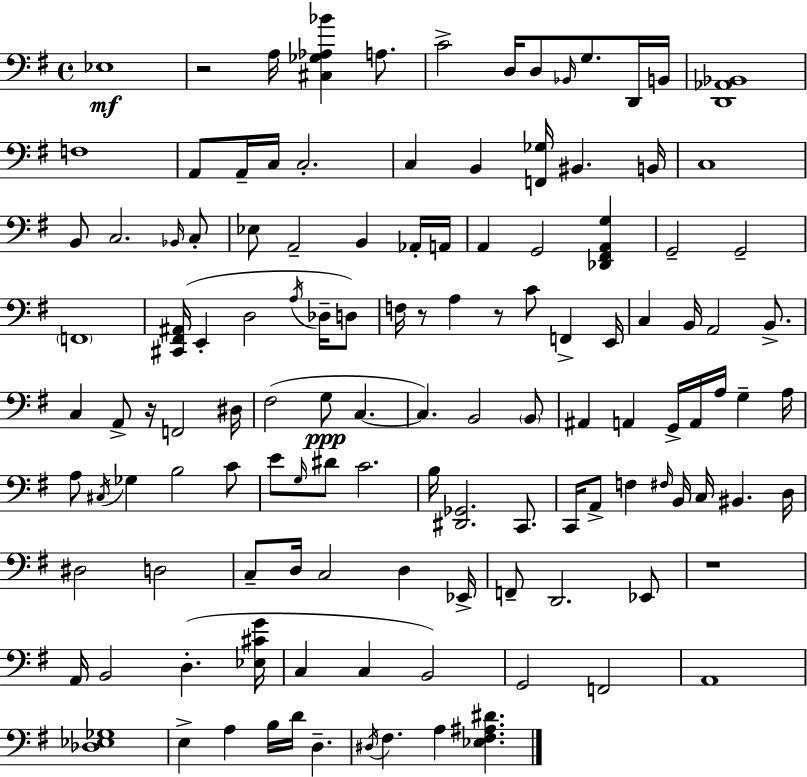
{
  \clef bass
  \time 4/4
  \defaultTimeSignature
  \key e \minor
  ees1\mf | r2 a16 <cis ges aes bes'>4 a8. | c'2-> d16 d8 \grace { bes,16 } g8. d,16 b,16 | <d, aes, bes,>1 | \break f1 | a,8 a,16-- c16 c2.-. | c4 b,4 <f, ges>16 bis,4. b,16 | c1 | \break b,8 c2. \grace { bes,16 } c8-. | ees8 a,2-- b,4 aes,16-. a,16 | a,4 g,2 <des, fis, a, g>4 | g,2-- g,2-- | \break \parenthesize f,1 | <cis, fis, ais,>16( e,4-. d2 \acciaccatura { a16 } des16-- d8) | f16 r8 a4 r8 c'8 f,4-> e,16 | c4 b,16 a,2 b,8.-> | \break c4 a,8-> r16 f,2 dis16 | fis2( g8\ppp c4.~ | c4.) b,2 \parenthesize b,8 | ais,4 a,4 g,16-> a,16 a16 g4-- a16 | \break a8 \acciaccatura { cis16 } ges4 b2 c'8 | e'8 \grace { g16 } dis'8 c'2. | b16 <dis, ges,>2. c,8. | c,16 a,8-> f4 \grace { fis16 } b,16 c16 bis,4. d16 | \break dis2 d2 | c8-- d16 c2 d4 ees,16-> | f,8-- d,2. ees,8 | r1 | \break a,16 b,2 d4.-.( <ees cis' g'>16 | c4 c4 b,2) | g,2 f,2 | a,1 | \break <des ees ges>1 | e4-> a4 b16 d'16 d4.-- | \acciaccatura { dis16 } fis4. a4 <ees fis ais dis'>4. | \bar "|."
}